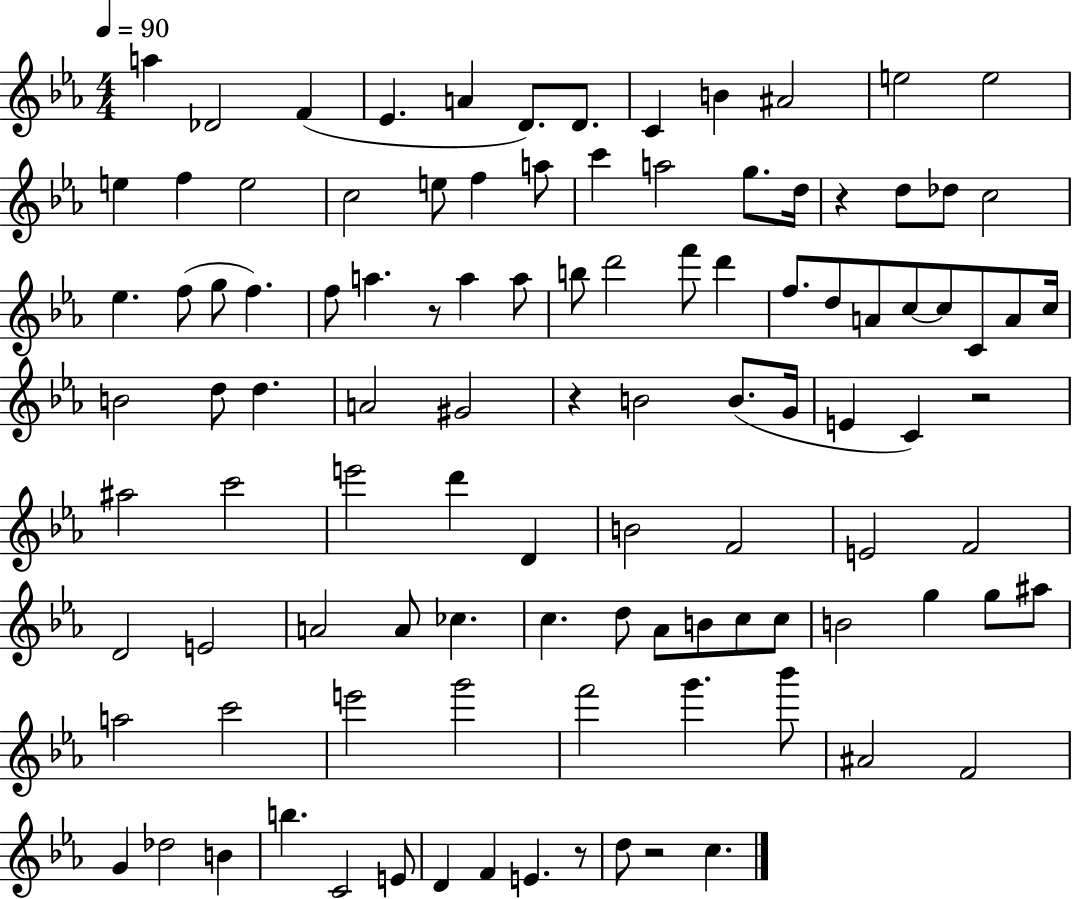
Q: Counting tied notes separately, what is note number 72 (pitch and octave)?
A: D5